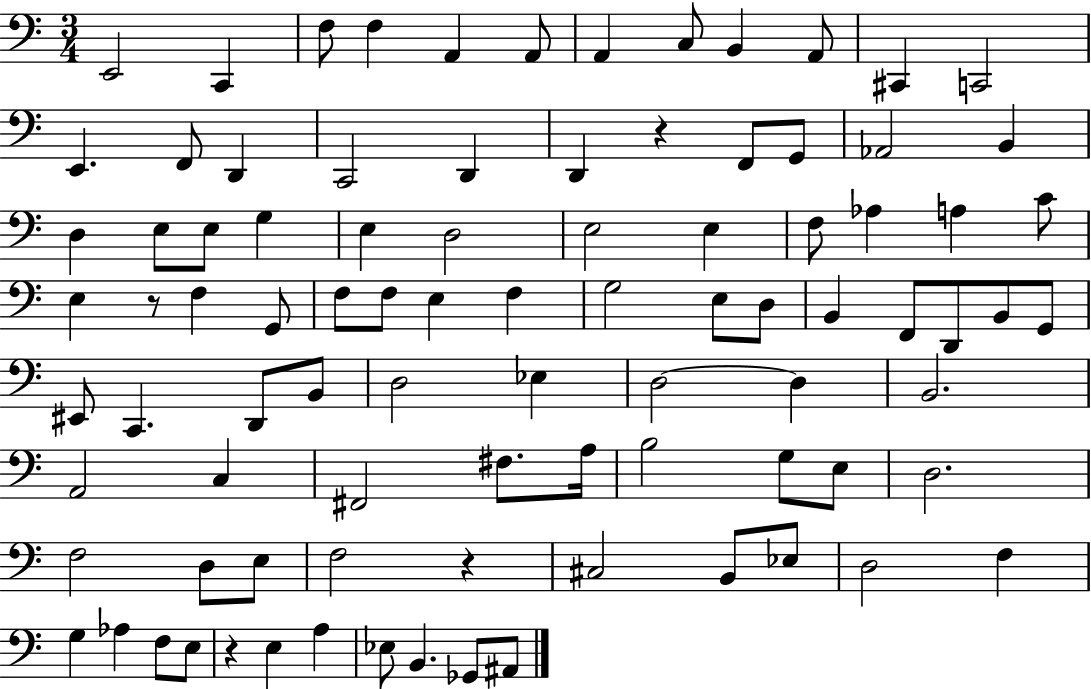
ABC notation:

X:1
T:
M:3/4
L:1/8
K:C clef=bass
E,,4 C,,2 | F, F,2 A,,2 A,, | A,,2 C, B,,2 A,, | ^C,,2 =C,,4 |
E,,3 F,, D,,2 | C,,4 D,,2 | D,,2 z2 F,, G,, | _A,,4 B,,2 |
D,2 E, E, G,2 | E,2 D,4 | E,4 E,2 | F, _A,2 =A,2 C |
E,2 z F,2 G,, | F, F, E,2 F,2 | G,4 E, D, | B,,2 F,, D,, B,, G,, |
^E,, C,,3 D,, B,, | D,4 _E,2 | D,4- D,2 | B,,6 |
A,,4 C,2 | ^F,,4 ^F,3/2 A,/2 | B,4 G, E, | D,6 |
F,4 D, E, | F,4 z2 | ^C,4 B,, _E, | D,4 F,2 |
G,2 _A,2 F, E, | z2 E,2 A,2 | _E, B,,3 _G,, ^A,, |]